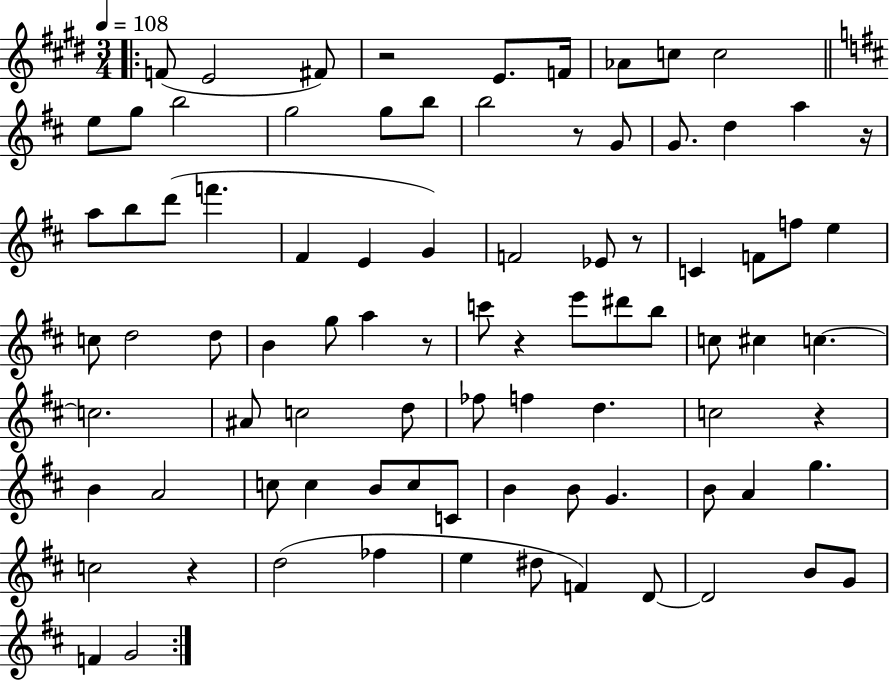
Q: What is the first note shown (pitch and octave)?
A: F4